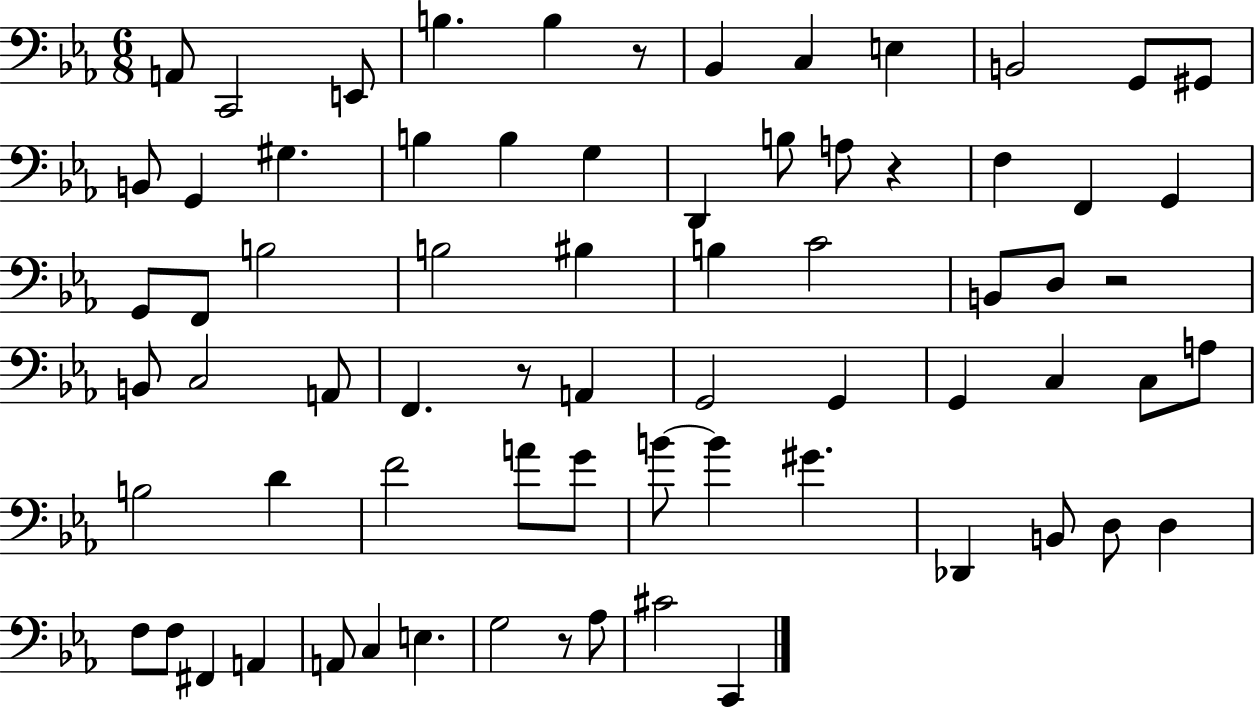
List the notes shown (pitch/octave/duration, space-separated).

A2/e C2/h E2/e B3/q. B3/q R/e Bb2/q C3/q E3/q B2/h G2/e G#2/e B2/e G2/q G#3/q. B3/q B3/q G3/q D2/q B3/e A3/e R/q F3/q F2/q G2/q G2/e F2/e B3/h B3/h B#3/q B3/q C4/h B2/e D3/e R/h B2/e C3/h A2/e F2/q. R/e A2/q G2/h G2/q G2/q C3/q C3/e A3/e B3/h D4/q F4/h A4/e G4/e B4/e B4/q G#4/q. Db2/q B2/e D3/e D3/q F3/e F3/e F#2/q A2/q A2/e C3/q E3/q. G3/h R/e Ab3/e C#4/h C2/q